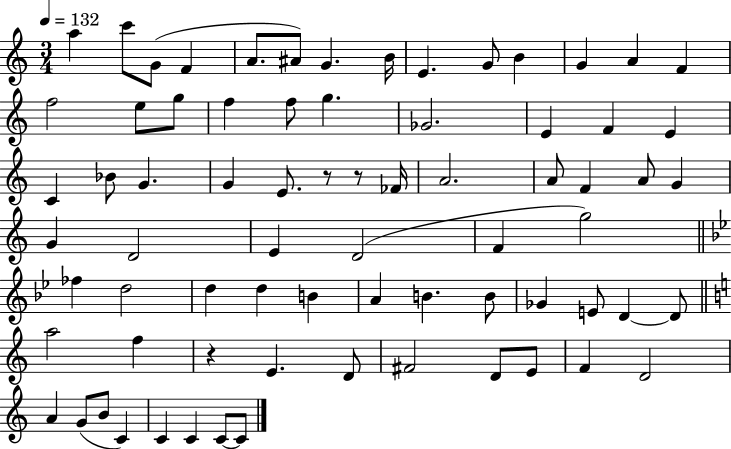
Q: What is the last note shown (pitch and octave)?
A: C4